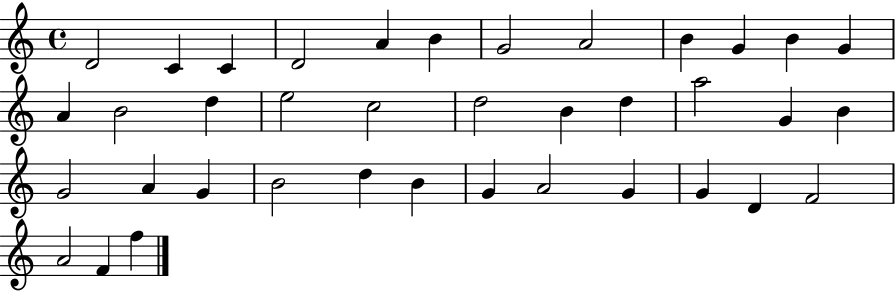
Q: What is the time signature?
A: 4/4